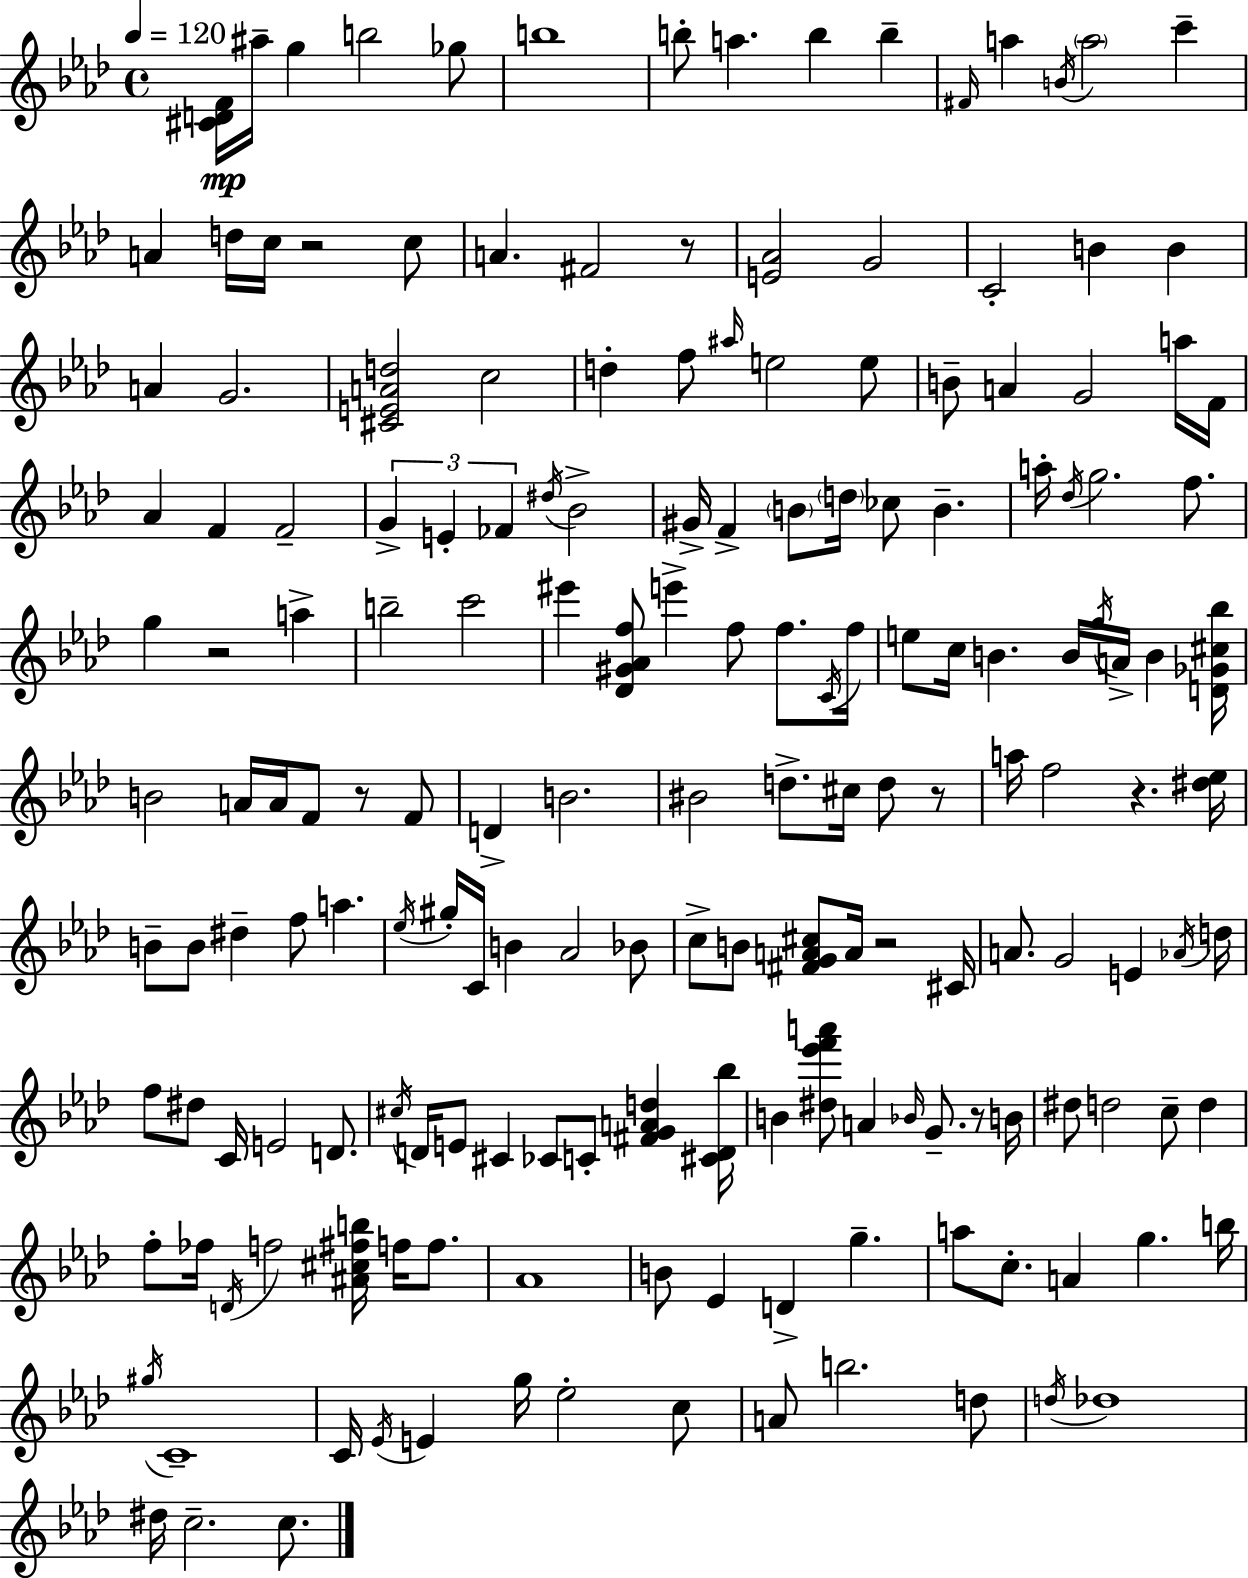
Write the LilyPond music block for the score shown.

{
  \clef treble
  \time 4/4
  \defaultTimeSignature
  \key aes \major
  \tempo 4 = 120
  <cis' d' f'>16\mp ais''16-- g''4 b''2 ges''8 | b''1 | b''8-. a''4. b''4 b''4-- | \grace { fis'16 } a''4 \acciaccatura { b'16 } \parenthesize a''2 c'''4-- | \break a'4 d''16 c''16 r2 c''8 | a'4. fis'2 r8 | <e' aes'>2 g'2 | c'2-. b'4 b'4 | \break a'4 g'2. | <cis' e' a' d''>2 c''2 | d''4-. f''8 \grace { ais''16 } e''2 e''8 | b'8-- a'4 g'2 a''16 f'16 | \break aes'4 f'4 f'2-- | \tuplet 3/2 { g'4-> e'4-. fes'4 } \acciaccatura { dis''16 } bes'2-> | gis'16-> f'4-> \parenthesize b'8 \parenthesize d''16 ces''8 b'4.-- | a''16-. \acciaccatura { des''16 } g''2. f''8. | \break g''4 r2 a''4-> | b''2-- c'''2 | eis'''4 <des' gis' aes' f''>8 e'''4-> f''8 f''8. \acciaccatura { c'16 } f''16 | e''8 c''16 b'4. b'16 \acciaccatura { g''16 } a'16-> b'4 <d' ges' cis'' bes''>16 | \break b'2 a'16 a'16 f'8 r8 f'8 | d'4-> b'2. | bis'2 d''8.-> cis''16 d''8 r8 | a''16 f''2 r4. <dis'' ees''>16 | \break b'8-- b'8 dis''4-- f''8 a''4. | \acciaccatura { ees''16 } gis''16-. c'16 b'4 aes'2 bes'8 | c''8-> b'8 <fis' g' a' cis''>8 a'16 r2 cis'16 | a'8. g'2 e'4 \acciaccatura { aes'16 } d''16 | \break f''8 dis''8 c'16 e'2 d'8. | \acciaccatura { cis''16 } d'16 e'8 cis'4 ces'8 c'8-. <fis' g' a' d''>4 <cis' d' bes''>16 | b'4 <dis'' ees''' f''' a'''>8 a'4 \grace { bes'16 } g'8.-- r8 b'16 | dis''8 d''2 c''8-- d''4 | \break f''8-. fes''16 \acciaccatura { d'16 } f''2 <ais' cis'' fis'' b''>16 f''16 f''8. | aes'1 | b'8 ees'4 d'4-> g''4.-- | a''8 c''8.-. a'4 g''4. b''16 | \break \acciaccatura { gis''16 } c'1-- | c'16 \acciaccatura { ees'16 } e'4 g''16 ees''2-. c''8 | a'8 b''2. d''8 | \acciaccatura { d''16 } des''1 | \break dis''16 c''2.-- c''8. | \bar "|."
}